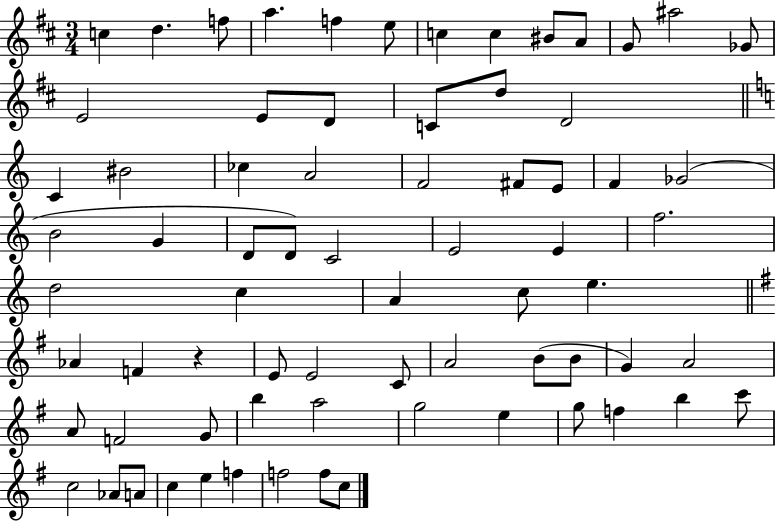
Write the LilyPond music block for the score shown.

{
  \clef treble
  \numericTimeSignature
  \time 3/4
  \key d \major
  c''4 d''4. f''8 | a''4. f''4 e''8 | c''4 c''4 bis'8 a'8 | g'8 ais''2 ges'8 | \break e'2 e'8 d'8 | c'8 d''8 d'2 | \bar "||" \break \key a \minor c'4 bis'2 | ces''4 a'2 | f'2 fis'8 e'8 | f'4 ges'2( | \break b'2 g'4 | d'8 d'8) c'2 | e'2 e'4 | f''2. | \break d''2 c''4 | a'4 c''8 e''4. | \bar "||" \break \key e \minor aes'4 f'4 r4 | e'8 e'2 c'8 | a'2 b'8( b'8 | g'4) a'2 | \break a'8 f'2 g'8 | b''4 a''2 | g''2 e''4 | g''8 f''4 b''4 c'''8 | \break c''2 aes'8 a'8 | c''4 e''4 f''4 | f''2 f''8 c''8 | \bar "|."
}